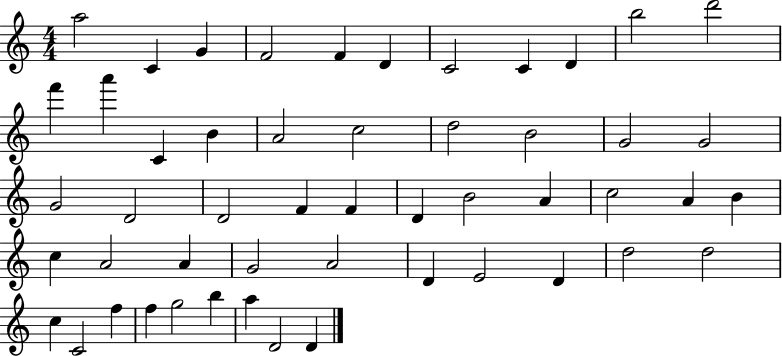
{
  \clef treble
  \numericTimeSignature
  \time 4/4
  \key c \major
  a''2 c'4 g'4 | f'2 f'4 d'4 | c'2 c'4 d'4 | b''2 d'''2 | \break f'''4 a'''4 c'4 b'4 | a'2 c''2 | d''2 b'2 | g'2 g'2 | \break g'2 d'2 | d'2 f'4 f'4 | d'4 b'2 a'4 | c''2 a'4 b'4 | \break c''4 a'2 a'4 | g'2 a'2 | d'4 e'2 d'4 | d''2 d''2 | \break c''4 c'2 f''4 | f''4 g''2 b''4 | a''4 d'2 d'4 | \bar "|."
}